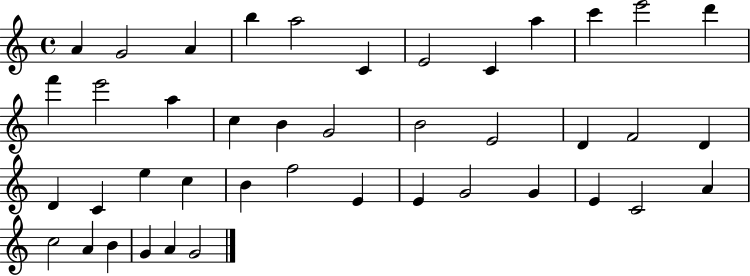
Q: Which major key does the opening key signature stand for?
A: C major